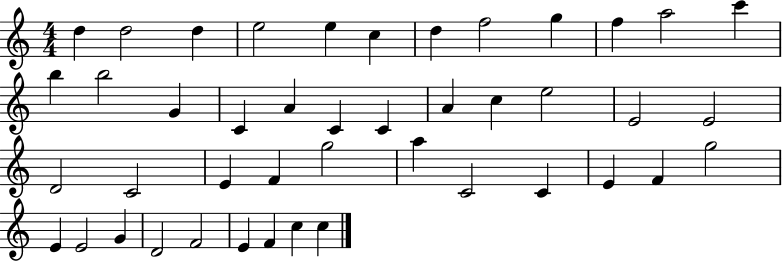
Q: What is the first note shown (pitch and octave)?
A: D5